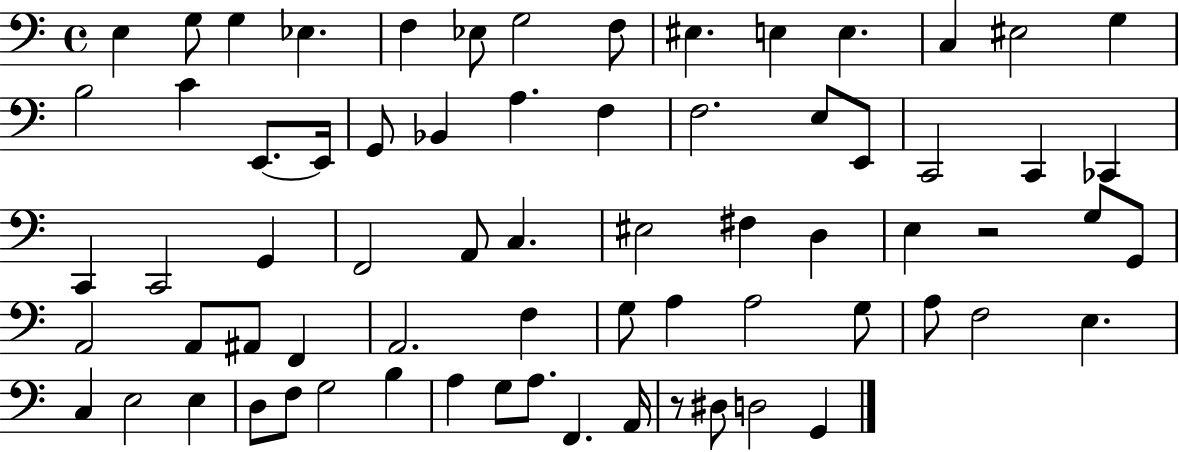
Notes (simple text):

E3/q G3/e G3/q Eb3/q. F3/q Eb3/e G3/h F3/e E#3/q. E3/q E3/q. C3/q E#3/h G3/q B3/h C4/q E2/e. E2/s G2/e Bb2/q A3/q. F3/q F3/h. E3/e E2/e C2/h C2/q Cb2/q C2/q C2/h G2/q F2/h A2/e C3/q. E#3/h F#3/q D3/q E3/q R/h G3/e G2/e A2/h A2/e A#2/e F2/q A2/h. F3/q G3/e A3/q A3/h G3/e A3/e F3/h E3/q. C3/q E3/h E3/q D3/e F3/e G3/h B3/q A3/q G3/e A3/e. F2/q. A2/s R/e D#3/e D3/h G2/q